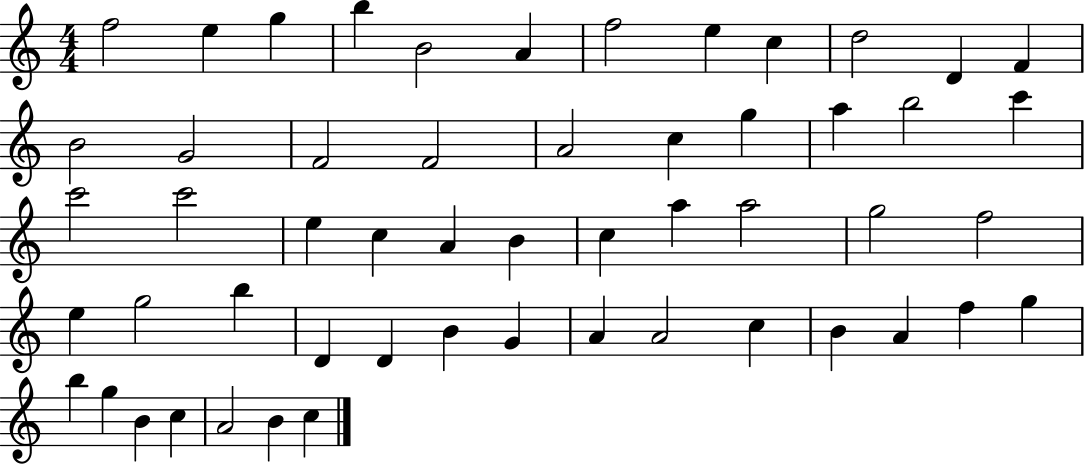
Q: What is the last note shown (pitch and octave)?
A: C5